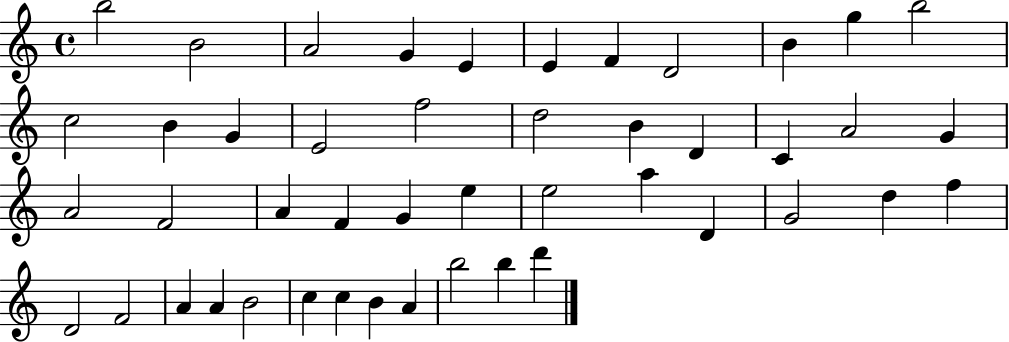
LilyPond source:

{
  \clef treble
  \time 4/4
  \defaultTimeSignature
  \key c \major
  b''2 b'2 | a'2 g'4 e'4 | e'4 f'4 d'2 | b'4 g''4 b''2 | \break c''2 b'4 g'4 | e'2 f''2 | d''2 b'4 d'4 | c'4 a'2 g'4 | \break a'2 f'2 | a'4 f'4 g'4 e''4 | e''2 a''4 d'4 | g'2 d''4 f''4 | \break d'2 f'2 | a'4 a'4 b'2 | c''4 c''4 b'4 a'4 | b''2 b''4 d'''4 | \break \bar "|."
}